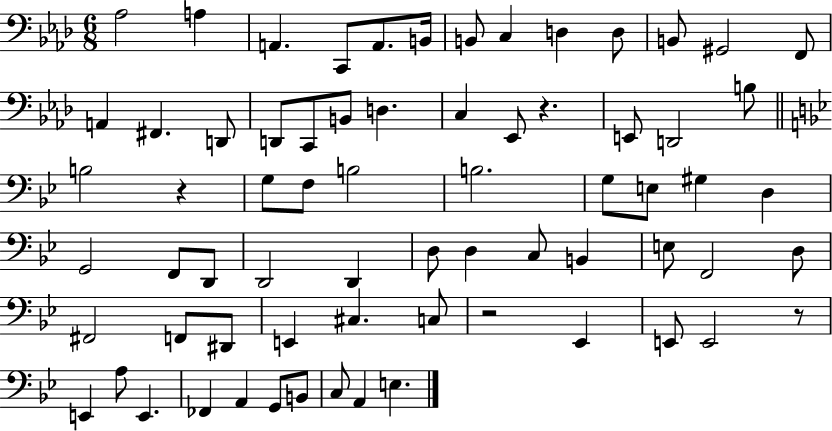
{
  \clef bass
  \numericTimeSignature
  \time 6/8
  \key aes \major
  aes2 a4 | a,4. c,8 a,8. b,16 | b,8 c4 d4 d8 | b,8 gis,2 f,8 | \break a,4 fis,4. d,8 | d,8 c,8 b,8 d4. | c4 ees,8 r4. | e,8 d,2 b8 | \break \bar "||" \break \key g \minor b2 r4 | g8 f8 b2 | b2. | g8 e8 gis4 d4 | \break g,2 f,8 d,8 | d,2 d,4 | d8 d4 c8 b,4 | e8 f,2 d8 | \break fis,2 f,8 dis,8 | e,4 cis4. c8 | r2 ees,4 | e,8 e,2 r8 | \break e,4 a8 e,4. | fes,4 a,4 g,8 b,8 | c8 a,4 e4. | \bar "|."
}